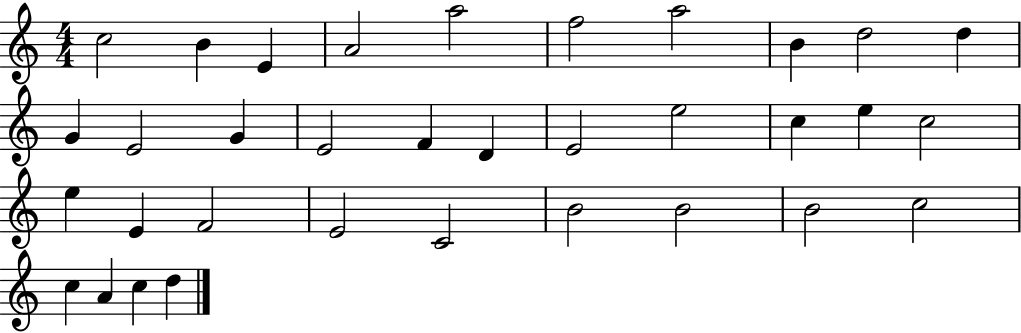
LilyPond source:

{
  \clef treble
  \numericTimeSignature
  \time 4/4
  \key c \major
  c''2 b'4 e'4 | a'2 a''2 | f''2 a''2 | b'4 d''2 d''4 | \break g'4 e'2 g'4 | e'2 f'4 d'4 | e'2 e''2 | c''4 e''4 c''2 | \break e''4 e'4 f'2 | e'2 c'2 | b'2 b'2 | b'2 c''2 | \break c''4 a'4 c''4 d''4 | \bar "|."
}